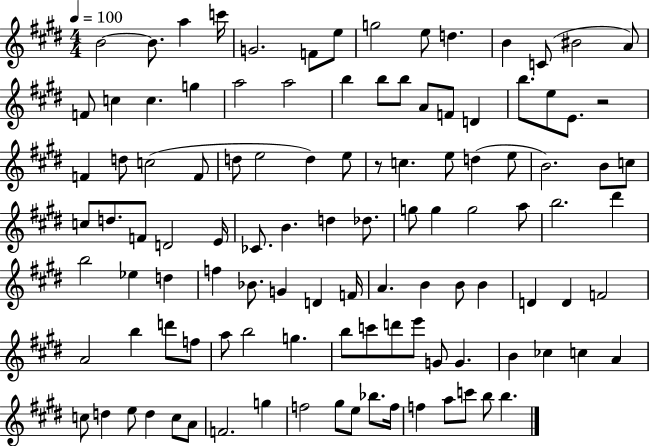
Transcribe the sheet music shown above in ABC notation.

X:1
T:
M:4/4
L:1/8
Q:1/4=100
K:E
B4- B3/2 a2 =c'/2 | =G6 =F e | =g4 e =d3 | B2 (=C ^B4 A) |
=F =c2 =c3 =g2 | a4 a4 | b2 b b A =F =D2 | b3/2 e E3/2 z4 |
=F2 =d (=c4 =F | =d e4 =d2) e | z =c3 e (=d2 e | B6) B =c |
=c =d3/2 =F =D4 E/2 | _C3/2 B3 =d2 _d3/2 | =g =g2 =g4 a | b6 d'2 |
b4 _e2 =d2 | =f2 _B3/2 =G2 =D2 =F/2 | A3 B2 B B2 | =D2 =D2 =F4 |
A4 b2 =d' =f | a b4 =g3 | b =c' =d' e' =G =G3 | B2 _c2 =c2 A2 |
=c =d2 e =d2 =c A | =F6 =g2 | =f4 g e _b3/2 =f/2 | =f2 a =c' b b3 |]